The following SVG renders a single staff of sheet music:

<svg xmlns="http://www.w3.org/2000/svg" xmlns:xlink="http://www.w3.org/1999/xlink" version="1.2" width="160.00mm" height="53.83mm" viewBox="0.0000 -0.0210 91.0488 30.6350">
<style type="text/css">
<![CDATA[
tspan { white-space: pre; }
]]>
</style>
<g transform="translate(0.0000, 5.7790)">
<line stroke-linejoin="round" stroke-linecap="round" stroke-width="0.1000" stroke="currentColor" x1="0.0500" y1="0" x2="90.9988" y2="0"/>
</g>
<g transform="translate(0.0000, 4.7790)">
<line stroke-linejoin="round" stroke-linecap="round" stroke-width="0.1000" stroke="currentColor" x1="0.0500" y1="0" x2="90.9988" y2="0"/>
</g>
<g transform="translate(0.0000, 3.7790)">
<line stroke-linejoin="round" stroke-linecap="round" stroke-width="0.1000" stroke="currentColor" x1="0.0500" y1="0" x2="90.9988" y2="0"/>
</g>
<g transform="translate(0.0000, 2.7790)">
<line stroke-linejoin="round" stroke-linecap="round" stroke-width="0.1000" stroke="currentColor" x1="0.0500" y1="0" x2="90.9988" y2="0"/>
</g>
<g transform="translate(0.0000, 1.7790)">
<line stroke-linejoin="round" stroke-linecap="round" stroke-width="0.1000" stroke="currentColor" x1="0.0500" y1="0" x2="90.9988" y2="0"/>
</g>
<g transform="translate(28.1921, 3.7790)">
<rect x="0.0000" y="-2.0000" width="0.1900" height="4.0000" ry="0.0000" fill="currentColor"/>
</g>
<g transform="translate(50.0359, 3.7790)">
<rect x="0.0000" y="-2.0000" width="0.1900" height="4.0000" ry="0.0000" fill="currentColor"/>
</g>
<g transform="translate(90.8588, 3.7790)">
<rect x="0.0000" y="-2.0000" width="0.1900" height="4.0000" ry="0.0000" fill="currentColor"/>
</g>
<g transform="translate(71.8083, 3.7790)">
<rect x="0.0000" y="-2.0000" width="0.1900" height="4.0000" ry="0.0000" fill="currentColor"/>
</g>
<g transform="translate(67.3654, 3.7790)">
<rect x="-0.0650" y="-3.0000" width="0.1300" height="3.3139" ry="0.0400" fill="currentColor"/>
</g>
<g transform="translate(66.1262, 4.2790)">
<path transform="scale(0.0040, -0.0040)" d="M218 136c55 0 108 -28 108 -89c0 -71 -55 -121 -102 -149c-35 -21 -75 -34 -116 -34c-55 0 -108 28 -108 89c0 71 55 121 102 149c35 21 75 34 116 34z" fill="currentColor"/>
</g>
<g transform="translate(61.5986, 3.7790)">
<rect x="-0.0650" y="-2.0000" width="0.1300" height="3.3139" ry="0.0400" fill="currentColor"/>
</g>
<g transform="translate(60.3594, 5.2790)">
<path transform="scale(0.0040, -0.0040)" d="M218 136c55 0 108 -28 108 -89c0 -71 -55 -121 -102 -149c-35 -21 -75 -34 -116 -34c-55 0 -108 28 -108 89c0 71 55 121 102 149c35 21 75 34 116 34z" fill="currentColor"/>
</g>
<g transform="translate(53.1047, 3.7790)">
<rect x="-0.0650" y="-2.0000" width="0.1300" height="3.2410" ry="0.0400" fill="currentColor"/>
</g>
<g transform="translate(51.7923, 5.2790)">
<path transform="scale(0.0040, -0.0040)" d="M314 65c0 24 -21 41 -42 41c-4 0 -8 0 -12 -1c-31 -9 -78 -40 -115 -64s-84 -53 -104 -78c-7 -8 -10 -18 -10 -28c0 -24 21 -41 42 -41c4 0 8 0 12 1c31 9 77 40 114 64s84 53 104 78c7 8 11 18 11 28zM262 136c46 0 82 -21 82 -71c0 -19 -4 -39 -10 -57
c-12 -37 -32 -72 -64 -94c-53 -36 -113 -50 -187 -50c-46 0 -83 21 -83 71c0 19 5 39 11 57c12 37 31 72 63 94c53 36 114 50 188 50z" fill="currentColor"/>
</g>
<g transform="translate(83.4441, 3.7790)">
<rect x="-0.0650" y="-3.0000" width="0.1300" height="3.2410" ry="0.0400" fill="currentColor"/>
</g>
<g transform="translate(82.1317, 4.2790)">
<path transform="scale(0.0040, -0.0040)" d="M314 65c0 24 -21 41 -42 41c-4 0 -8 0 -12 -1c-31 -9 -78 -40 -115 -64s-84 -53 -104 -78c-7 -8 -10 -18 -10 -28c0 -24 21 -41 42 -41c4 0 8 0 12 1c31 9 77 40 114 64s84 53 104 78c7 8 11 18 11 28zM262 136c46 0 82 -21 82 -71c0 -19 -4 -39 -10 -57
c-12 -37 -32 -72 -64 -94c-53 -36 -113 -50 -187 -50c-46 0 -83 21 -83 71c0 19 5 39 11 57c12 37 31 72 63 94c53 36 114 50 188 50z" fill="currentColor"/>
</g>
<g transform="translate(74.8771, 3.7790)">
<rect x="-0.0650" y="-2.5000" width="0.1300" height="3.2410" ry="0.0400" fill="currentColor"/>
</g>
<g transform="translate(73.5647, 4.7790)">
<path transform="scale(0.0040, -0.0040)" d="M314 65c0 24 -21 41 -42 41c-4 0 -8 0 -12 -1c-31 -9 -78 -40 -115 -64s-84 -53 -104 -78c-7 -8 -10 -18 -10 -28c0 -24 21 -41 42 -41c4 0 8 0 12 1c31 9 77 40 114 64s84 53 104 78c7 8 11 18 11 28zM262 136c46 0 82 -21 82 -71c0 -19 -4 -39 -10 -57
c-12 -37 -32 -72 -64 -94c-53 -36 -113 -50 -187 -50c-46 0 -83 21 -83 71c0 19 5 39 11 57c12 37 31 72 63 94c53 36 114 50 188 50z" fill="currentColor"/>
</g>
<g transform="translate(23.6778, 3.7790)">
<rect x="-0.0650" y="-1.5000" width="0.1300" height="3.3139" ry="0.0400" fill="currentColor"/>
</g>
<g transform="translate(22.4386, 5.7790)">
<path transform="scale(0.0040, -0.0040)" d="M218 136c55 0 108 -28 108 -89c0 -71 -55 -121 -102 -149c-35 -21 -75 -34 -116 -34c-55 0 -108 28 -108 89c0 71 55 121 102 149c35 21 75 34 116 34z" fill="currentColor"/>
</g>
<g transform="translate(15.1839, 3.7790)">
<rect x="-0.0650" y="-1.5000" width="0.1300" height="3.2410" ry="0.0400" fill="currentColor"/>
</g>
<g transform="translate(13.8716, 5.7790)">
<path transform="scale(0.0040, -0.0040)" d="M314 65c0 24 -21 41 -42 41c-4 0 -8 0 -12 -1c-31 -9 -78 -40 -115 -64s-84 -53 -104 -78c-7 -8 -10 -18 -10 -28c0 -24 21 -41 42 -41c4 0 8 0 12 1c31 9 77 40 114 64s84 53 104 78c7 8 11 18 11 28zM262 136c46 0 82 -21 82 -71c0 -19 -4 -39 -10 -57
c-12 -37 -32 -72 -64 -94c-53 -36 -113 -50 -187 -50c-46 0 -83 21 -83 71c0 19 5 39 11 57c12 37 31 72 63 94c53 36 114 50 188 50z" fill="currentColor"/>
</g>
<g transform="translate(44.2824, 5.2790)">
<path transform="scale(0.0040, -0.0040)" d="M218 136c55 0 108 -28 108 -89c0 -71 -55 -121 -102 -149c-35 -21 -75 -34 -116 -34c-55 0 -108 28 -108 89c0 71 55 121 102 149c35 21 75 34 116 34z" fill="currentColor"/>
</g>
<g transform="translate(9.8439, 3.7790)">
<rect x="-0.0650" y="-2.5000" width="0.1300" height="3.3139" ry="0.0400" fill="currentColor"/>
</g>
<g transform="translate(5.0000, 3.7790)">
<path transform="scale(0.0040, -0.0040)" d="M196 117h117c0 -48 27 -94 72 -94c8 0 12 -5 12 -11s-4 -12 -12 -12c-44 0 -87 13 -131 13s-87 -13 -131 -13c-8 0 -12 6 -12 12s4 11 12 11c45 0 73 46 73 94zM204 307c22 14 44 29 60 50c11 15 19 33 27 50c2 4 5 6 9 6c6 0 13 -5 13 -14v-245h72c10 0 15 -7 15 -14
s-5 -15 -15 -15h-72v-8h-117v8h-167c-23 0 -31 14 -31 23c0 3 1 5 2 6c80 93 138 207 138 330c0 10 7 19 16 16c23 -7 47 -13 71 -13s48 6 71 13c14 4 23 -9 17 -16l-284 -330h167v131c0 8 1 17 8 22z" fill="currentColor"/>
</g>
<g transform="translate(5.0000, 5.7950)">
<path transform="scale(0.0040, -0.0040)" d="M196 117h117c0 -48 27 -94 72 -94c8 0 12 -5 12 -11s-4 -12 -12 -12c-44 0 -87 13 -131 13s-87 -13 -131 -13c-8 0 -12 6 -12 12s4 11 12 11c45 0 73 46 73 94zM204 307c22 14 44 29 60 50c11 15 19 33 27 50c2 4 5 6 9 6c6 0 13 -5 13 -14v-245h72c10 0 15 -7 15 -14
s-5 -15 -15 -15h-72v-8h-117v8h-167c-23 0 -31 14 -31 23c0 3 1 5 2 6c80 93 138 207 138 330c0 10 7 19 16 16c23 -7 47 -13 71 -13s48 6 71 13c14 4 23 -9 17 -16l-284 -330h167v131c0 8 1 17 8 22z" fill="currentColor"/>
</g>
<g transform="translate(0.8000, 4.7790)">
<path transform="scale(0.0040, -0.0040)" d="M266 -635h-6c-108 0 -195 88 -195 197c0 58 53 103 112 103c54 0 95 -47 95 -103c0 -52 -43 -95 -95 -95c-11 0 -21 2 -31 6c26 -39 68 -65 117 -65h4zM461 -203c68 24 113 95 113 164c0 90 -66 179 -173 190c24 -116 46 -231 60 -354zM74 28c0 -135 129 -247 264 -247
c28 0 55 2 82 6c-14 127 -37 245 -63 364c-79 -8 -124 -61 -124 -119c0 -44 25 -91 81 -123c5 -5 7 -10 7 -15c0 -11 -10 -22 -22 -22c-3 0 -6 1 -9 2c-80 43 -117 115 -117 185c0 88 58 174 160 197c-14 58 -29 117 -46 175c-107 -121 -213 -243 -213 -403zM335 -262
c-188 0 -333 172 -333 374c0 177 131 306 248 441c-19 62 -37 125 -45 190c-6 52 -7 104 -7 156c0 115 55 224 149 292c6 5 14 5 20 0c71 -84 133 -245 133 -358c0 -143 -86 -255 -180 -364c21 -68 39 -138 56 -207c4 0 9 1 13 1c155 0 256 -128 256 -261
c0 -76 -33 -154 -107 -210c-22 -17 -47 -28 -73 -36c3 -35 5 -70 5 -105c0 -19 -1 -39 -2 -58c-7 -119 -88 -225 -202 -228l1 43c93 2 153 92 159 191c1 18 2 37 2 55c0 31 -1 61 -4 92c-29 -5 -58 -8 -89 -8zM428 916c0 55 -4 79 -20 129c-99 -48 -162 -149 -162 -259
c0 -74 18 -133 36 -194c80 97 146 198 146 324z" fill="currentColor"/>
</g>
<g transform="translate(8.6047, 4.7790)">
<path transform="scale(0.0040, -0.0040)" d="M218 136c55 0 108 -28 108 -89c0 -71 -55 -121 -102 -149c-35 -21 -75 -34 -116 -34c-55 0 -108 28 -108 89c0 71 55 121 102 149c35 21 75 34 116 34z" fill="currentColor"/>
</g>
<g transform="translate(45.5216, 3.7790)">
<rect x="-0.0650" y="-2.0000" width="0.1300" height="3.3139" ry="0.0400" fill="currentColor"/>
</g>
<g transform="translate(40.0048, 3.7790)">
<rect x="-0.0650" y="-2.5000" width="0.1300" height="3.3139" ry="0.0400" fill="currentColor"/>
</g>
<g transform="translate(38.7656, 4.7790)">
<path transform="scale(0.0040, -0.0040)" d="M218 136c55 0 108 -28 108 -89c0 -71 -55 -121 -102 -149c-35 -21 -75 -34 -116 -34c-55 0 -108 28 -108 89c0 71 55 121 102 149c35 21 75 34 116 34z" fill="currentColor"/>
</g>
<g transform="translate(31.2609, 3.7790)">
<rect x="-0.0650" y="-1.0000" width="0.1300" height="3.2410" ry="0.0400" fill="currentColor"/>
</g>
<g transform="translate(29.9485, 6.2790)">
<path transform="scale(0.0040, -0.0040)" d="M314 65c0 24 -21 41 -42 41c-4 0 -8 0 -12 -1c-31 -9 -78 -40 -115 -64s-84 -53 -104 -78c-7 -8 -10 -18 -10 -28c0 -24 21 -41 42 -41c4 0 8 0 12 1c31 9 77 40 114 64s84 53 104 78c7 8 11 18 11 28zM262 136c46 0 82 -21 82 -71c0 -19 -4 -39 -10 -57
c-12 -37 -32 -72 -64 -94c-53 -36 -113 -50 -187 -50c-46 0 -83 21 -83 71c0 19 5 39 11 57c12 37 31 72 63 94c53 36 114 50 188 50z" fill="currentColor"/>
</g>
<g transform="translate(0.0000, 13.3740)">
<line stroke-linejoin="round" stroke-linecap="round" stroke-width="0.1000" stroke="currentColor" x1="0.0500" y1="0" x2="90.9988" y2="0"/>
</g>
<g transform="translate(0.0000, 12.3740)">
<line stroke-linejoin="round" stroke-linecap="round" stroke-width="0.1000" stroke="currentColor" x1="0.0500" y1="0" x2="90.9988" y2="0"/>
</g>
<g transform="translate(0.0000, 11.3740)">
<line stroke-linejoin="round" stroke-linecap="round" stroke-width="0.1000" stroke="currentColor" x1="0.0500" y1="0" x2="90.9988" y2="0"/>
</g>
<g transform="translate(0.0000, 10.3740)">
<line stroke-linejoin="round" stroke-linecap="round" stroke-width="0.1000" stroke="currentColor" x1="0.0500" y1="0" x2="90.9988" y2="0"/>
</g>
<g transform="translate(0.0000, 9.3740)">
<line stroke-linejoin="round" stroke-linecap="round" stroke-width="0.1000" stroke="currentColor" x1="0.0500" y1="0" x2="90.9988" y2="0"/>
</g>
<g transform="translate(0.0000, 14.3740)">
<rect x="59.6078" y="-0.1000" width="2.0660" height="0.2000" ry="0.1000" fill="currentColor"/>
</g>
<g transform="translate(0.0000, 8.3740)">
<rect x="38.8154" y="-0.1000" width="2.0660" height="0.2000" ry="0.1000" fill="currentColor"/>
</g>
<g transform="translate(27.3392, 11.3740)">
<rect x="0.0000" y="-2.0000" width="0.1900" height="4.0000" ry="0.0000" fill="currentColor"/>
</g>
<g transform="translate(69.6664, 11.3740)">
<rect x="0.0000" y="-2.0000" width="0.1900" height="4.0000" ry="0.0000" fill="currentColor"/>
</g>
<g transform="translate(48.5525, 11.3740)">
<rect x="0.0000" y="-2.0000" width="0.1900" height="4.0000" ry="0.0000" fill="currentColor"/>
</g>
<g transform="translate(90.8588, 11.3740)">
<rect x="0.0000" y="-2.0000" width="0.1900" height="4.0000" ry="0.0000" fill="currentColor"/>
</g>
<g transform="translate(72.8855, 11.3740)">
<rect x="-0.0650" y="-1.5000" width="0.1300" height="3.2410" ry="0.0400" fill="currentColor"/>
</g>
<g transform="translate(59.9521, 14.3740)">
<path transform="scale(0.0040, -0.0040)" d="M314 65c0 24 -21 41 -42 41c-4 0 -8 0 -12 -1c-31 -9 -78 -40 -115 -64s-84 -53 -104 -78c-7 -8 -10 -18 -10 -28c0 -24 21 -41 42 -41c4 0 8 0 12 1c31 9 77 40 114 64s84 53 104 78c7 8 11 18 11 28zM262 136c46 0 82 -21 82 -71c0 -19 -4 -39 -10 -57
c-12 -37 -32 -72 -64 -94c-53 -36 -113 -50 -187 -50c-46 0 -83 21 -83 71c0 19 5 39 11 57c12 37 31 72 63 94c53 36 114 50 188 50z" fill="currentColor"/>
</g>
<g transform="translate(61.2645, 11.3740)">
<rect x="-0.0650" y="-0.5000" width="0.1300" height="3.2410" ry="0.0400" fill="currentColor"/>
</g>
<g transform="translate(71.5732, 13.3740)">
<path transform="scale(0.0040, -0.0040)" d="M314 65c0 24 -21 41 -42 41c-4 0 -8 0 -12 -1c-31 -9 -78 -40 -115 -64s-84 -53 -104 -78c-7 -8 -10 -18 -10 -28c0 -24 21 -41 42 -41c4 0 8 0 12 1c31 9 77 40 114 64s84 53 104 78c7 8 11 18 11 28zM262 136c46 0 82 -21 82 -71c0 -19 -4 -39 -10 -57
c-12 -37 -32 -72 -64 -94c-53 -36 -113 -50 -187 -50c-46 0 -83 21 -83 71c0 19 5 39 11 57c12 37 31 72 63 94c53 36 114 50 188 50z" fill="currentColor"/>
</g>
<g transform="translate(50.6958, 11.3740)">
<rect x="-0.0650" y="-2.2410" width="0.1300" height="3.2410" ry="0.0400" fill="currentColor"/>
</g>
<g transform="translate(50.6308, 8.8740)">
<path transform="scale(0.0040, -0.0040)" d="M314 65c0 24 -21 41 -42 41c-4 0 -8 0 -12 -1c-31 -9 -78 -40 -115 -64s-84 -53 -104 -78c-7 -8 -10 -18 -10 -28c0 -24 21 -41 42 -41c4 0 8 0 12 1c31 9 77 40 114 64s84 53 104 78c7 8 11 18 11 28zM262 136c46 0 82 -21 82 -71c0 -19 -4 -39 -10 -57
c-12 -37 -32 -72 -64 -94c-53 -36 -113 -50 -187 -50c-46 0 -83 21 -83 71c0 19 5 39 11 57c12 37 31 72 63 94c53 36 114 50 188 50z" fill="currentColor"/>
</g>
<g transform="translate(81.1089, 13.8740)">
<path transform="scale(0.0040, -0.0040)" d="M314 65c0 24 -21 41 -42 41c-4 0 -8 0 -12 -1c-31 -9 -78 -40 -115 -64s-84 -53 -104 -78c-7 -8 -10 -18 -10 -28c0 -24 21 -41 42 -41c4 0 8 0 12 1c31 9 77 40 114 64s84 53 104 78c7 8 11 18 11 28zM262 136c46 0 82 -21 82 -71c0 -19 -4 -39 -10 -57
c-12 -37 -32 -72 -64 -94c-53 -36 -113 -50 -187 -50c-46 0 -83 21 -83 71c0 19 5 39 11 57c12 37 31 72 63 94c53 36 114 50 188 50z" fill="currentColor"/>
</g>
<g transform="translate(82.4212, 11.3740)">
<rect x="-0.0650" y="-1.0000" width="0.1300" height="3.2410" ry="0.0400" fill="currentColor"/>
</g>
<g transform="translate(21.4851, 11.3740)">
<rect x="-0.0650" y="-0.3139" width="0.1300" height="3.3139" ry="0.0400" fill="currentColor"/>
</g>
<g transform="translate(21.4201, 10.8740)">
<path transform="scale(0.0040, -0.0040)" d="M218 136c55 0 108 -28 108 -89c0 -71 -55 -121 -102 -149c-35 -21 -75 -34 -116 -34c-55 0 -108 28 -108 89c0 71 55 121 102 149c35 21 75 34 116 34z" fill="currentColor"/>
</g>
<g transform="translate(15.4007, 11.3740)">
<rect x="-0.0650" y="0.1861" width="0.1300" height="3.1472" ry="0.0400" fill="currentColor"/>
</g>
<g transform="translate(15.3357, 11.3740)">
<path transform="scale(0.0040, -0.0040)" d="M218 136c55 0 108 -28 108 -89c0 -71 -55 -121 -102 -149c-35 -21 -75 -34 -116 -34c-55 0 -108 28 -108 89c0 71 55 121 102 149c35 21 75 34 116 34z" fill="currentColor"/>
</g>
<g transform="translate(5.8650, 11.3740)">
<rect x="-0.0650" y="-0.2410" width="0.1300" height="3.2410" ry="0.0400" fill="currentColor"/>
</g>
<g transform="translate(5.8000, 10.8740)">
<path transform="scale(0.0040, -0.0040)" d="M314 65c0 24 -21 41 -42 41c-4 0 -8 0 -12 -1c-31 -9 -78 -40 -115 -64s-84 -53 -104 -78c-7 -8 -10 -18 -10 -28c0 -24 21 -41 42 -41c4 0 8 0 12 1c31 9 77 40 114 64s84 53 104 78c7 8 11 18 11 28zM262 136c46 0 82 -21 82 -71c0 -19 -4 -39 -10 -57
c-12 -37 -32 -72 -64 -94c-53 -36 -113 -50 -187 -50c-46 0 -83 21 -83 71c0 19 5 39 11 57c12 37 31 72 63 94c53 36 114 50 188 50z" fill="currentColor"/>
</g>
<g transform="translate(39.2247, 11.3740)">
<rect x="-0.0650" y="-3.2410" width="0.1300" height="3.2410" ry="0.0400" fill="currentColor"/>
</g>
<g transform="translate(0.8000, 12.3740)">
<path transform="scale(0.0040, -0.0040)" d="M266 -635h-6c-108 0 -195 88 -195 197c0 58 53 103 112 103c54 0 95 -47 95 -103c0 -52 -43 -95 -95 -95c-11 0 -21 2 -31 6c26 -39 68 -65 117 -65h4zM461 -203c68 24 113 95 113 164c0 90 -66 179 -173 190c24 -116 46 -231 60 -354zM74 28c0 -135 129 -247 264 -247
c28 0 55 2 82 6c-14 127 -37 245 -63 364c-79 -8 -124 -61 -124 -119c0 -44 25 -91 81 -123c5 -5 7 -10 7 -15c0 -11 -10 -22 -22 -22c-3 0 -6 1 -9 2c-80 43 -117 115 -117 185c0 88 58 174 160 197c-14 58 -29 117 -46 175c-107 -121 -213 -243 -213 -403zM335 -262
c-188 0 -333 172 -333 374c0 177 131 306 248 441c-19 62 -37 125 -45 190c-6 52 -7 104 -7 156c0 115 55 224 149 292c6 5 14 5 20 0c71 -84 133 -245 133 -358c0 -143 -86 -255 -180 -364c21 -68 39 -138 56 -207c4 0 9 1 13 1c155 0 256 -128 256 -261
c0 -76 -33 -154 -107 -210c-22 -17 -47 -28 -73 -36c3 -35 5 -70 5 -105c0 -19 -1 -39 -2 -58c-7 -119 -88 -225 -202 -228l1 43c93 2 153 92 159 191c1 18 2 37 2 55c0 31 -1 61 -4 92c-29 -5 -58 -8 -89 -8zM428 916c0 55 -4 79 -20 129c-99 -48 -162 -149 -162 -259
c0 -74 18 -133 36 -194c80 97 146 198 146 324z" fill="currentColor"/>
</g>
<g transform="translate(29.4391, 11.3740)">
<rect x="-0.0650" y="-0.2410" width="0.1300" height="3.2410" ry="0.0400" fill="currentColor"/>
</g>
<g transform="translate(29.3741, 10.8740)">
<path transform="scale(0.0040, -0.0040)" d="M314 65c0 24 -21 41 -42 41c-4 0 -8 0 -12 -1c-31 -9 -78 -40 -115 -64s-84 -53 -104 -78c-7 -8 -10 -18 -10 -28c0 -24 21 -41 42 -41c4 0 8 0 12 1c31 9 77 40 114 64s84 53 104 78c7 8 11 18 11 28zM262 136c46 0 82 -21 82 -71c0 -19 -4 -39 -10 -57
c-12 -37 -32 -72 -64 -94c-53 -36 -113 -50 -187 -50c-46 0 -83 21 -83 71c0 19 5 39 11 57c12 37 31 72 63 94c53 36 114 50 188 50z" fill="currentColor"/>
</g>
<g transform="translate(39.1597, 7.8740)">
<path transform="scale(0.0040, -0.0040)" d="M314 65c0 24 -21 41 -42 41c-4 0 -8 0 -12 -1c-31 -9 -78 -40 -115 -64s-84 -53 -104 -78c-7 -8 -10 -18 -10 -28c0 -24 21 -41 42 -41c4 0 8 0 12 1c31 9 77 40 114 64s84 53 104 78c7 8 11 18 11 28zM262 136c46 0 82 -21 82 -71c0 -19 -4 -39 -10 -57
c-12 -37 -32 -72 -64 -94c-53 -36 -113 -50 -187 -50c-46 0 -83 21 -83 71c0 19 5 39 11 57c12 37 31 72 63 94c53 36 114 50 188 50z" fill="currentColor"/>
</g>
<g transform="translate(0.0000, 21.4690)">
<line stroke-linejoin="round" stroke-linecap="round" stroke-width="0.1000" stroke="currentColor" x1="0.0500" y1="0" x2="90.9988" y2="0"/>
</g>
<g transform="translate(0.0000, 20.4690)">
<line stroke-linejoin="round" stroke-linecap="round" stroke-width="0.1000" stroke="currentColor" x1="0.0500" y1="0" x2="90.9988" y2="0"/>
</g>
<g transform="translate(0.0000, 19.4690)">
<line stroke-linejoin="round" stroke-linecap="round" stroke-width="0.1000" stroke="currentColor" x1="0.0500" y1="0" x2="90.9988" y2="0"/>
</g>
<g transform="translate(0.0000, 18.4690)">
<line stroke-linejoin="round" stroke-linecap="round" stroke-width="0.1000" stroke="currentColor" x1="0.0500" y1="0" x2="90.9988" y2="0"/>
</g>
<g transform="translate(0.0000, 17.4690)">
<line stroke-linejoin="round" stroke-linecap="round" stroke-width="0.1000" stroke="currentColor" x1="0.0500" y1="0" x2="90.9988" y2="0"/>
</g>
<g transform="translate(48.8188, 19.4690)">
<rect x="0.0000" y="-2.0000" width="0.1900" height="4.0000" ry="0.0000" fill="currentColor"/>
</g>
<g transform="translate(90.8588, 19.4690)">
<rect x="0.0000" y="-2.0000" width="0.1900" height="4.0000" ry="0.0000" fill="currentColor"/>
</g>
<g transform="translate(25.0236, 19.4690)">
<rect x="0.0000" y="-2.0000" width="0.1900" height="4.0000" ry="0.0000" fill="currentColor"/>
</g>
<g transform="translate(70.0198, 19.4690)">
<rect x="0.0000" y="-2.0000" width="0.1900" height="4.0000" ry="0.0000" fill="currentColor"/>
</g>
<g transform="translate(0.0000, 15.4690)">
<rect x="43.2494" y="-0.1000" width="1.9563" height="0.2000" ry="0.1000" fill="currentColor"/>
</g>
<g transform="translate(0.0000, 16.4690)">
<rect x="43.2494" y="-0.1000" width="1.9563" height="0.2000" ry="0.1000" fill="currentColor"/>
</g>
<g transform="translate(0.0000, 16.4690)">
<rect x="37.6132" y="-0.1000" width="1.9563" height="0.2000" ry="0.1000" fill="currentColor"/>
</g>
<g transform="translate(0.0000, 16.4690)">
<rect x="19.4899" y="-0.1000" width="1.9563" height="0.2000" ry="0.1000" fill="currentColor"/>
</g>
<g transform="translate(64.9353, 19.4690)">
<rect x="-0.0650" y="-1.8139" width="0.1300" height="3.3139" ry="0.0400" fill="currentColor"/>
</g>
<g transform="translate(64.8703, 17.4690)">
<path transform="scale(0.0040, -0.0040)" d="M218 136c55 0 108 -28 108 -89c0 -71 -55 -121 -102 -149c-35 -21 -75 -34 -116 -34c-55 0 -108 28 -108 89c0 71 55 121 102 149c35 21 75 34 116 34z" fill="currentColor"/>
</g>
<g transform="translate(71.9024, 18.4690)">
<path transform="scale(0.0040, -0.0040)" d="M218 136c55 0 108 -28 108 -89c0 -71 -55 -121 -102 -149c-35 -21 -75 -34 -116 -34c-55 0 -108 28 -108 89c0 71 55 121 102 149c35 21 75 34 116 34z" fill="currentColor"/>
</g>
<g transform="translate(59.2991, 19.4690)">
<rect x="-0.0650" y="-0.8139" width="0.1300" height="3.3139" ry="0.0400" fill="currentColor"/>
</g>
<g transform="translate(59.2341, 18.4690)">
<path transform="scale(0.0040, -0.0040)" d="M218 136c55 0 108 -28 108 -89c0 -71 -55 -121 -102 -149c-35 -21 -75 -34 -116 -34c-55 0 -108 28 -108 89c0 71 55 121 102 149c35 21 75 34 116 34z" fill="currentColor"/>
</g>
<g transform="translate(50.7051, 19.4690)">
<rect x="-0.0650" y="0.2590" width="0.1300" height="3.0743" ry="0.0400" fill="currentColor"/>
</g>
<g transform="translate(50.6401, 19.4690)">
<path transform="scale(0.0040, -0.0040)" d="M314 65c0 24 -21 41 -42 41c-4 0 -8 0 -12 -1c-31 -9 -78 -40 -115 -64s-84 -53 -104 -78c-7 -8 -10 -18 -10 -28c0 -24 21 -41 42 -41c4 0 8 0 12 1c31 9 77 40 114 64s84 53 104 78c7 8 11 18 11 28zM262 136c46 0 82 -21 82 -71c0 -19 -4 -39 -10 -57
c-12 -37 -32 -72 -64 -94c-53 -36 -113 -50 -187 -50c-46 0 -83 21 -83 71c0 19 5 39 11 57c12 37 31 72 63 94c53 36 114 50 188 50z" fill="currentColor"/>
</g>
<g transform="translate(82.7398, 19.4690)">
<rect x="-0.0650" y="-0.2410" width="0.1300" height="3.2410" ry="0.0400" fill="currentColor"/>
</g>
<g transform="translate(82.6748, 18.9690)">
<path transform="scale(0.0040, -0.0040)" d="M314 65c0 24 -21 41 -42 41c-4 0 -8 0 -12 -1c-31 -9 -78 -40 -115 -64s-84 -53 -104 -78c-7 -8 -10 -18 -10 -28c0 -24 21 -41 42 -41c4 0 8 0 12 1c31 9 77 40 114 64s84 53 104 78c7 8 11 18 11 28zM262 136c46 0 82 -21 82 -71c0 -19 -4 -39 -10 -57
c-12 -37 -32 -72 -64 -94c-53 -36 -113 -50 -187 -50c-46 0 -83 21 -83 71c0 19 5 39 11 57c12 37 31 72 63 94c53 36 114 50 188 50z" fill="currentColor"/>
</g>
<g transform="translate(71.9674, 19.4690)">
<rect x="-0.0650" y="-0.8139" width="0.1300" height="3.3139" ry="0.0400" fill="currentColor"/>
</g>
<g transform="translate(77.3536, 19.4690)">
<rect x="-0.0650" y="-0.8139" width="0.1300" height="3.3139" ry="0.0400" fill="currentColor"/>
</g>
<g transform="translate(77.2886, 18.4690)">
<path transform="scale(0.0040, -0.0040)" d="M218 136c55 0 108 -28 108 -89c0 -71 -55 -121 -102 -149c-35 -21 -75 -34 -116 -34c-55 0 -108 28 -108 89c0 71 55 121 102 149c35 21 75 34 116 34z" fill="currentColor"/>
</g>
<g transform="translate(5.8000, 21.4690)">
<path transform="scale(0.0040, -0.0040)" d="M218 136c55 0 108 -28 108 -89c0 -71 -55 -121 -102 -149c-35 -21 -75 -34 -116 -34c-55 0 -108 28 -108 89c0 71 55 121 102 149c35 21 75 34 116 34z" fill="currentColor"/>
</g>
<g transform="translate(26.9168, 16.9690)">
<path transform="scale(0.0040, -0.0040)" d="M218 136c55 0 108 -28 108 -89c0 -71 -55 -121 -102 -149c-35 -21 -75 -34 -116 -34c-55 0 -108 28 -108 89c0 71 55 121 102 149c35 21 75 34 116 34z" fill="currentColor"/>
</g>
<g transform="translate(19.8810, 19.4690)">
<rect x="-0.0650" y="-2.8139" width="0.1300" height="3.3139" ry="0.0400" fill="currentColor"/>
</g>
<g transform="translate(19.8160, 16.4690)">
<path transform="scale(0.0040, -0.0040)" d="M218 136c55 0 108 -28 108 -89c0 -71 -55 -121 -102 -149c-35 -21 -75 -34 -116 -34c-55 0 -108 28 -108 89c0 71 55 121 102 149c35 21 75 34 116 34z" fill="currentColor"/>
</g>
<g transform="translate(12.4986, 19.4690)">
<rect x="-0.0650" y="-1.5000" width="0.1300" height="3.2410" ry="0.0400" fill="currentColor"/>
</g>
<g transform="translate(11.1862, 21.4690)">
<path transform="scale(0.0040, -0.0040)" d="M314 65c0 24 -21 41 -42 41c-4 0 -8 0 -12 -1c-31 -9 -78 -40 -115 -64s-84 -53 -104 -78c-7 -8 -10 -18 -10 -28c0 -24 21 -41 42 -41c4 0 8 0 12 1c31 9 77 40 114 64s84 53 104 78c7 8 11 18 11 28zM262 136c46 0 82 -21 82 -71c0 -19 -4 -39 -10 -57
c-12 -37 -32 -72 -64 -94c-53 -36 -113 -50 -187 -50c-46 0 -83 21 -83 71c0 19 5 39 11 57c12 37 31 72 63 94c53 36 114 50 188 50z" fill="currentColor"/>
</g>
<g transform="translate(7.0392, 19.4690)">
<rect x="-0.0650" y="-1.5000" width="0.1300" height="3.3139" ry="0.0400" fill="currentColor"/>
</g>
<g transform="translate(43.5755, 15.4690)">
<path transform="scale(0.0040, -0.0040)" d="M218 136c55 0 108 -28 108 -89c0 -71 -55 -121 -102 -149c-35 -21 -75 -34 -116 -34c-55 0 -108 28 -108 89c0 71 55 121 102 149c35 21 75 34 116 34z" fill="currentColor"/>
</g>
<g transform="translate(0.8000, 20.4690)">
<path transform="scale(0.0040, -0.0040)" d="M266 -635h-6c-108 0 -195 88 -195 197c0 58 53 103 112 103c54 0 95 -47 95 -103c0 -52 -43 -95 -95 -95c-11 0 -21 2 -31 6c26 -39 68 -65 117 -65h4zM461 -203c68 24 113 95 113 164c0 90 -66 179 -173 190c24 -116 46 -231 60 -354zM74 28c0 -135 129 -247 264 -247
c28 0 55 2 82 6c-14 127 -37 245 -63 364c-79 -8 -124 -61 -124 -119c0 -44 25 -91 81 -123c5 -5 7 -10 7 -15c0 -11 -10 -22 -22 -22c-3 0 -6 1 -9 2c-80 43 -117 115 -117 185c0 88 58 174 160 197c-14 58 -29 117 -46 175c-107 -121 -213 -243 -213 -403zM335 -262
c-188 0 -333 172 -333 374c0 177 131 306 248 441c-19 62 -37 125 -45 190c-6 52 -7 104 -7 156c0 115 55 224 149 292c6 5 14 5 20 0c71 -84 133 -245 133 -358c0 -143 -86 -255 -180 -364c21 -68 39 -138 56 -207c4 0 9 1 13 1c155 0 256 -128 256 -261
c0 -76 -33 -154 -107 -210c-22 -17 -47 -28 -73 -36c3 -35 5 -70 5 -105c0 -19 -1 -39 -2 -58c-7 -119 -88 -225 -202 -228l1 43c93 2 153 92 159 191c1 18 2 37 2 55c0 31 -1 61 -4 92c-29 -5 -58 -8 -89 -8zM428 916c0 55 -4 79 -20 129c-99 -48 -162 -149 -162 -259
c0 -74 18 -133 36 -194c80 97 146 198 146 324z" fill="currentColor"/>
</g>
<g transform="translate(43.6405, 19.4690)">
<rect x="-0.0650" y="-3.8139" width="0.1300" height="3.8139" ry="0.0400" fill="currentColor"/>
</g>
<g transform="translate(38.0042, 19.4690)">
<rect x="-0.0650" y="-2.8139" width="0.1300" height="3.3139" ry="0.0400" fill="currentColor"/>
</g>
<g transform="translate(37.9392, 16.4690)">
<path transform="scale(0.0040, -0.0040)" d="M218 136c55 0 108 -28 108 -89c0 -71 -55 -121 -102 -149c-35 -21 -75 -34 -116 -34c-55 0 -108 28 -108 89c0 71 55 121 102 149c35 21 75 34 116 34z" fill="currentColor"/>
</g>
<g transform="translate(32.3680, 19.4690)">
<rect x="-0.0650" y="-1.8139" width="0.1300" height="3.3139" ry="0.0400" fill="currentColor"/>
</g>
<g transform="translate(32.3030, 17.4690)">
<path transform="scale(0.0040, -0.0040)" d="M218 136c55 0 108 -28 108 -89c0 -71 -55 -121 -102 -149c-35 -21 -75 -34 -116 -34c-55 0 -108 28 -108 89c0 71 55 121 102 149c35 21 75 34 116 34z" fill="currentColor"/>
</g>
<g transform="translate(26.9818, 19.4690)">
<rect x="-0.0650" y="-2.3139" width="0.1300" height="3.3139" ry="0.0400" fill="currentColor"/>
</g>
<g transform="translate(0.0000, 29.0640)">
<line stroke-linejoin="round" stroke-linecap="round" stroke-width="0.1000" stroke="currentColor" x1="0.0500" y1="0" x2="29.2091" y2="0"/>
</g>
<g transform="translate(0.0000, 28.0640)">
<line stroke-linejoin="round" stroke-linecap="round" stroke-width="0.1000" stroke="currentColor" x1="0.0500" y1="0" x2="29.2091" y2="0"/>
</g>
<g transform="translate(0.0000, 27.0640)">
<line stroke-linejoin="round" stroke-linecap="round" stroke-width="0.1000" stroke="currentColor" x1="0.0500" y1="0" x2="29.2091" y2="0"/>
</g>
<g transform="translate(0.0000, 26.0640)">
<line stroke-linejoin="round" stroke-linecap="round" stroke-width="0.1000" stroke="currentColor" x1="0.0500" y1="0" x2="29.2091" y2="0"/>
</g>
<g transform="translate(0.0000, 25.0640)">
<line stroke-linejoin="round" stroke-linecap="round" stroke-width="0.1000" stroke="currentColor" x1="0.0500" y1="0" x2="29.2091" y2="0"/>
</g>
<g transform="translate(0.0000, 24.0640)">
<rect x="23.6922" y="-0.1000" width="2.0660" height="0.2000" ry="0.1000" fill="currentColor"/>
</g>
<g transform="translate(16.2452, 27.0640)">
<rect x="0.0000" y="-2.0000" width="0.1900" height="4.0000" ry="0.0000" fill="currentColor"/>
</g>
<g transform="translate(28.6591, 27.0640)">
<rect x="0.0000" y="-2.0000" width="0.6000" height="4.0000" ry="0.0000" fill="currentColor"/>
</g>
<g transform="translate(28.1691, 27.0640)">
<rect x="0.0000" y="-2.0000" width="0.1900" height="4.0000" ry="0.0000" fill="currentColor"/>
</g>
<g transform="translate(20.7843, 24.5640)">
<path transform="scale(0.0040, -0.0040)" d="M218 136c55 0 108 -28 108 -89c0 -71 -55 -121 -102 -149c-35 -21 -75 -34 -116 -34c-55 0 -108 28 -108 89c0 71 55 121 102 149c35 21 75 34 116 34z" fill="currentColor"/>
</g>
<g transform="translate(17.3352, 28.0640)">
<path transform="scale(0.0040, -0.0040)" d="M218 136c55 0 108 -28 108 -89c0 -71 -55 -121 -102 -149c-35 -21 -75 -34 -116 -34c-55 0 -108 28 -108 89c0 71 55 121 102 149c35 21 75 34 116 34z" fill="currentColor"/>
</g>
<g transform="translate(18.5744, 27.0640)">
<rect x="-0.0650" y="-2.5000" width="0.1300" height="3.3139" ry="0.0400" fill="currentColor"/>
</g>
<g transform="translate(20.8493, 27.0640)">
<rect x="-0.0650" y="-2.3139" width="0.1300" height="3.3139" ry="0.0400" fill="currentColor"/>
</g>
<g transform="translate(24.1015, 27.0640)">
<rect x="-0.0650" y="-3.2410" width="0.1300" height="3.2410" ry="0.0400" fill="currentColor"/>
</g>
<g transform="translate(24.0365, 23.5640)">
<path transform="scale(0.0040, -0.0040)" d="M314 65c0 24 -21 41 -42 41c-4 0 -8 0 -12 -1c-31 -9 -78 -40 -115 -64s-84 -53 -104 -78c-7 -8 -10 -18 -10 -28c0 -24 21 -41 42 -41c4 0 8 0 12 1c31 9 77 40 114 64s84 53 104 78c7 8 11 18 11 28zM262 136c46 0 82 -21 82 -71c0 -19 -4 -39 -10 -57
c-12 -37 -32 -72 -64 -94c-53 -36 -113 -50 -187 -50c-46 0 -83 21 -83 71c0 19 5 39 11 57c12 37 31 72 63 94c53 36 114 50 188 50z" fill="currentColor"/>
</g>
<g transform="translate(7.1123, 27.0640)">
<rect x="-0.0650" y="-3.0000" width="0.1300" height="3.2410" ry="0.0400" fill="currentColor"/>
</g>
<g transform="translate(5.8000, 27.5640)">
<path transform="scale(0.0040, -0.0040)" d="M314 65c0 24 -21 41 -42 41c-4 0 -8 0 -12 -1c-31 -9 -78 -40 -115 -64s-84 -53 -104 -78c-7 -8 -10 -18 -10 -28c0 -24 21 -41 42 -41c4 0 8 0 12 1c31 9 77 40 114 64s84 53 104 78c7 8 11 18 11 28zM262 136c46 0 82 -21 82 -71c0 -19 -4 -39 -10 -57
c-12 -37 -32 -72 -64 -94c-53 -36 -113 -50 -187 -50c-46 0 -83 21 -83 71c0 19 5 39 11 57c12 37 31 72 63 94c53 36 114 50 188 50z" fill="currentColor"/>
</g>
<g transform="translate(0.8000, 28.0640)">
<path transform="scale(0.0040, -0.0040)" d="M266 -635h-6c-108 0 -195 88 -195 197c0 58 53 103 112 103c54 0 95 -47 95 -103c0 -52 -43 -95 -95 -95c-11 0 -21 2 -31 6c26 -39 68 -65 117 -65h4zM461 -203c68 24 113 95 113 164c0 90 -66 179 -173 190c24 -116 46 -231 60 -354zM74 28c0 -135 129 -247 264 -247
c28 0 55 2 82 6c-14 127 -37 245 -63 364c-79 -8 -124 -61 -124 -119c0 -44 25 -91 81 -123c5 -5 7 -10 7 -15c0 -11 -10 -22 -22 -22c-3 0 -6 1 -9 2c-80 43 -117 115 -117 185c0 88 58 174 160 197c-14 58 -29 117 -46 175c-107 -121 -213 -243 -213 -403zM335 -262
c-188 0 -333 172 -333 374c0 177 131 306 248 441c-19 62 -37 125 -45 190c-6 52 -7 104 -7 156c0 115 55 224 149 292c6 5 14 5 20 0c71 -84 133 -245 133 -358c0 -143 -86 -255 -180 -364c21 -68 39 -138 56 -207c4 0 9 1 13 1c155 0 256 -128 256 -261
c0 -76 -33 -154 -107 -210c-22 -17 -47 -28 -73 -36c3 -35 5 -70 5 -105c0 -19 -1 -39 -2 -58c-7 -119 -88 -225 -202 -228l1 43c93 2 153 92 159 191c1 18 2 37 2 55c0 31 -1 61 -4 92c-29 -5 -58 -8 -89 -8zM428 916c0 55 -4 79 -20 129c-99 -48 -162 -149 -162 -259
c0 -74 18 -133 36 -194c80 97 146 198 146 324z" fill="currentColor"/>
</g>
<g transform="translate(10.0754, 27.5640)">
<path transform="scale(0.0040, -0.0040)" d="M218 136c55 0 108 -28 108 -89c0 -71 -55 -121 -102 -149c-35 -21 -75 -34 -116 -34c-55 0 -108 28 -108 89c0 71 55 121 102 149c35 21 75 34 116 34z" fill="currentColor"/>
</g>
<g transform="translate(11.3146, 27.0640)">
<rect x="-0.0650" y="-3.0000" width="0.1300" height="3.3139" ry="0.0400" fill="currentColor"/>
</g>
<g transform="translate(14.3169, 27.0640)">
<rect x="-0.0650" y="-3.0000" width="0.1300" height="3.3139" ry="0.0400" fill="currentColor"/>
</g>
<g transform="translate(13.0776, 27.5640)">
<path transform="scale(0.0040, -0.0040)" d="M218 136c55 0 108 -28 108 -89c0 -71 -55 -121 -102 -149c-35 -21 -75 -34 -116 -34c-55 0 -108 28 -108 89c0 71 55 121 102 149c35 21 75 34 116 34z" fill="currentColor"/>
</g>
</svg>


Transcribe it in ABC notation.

X:1
T:
M:4/4
L:1/8
K:C
G2 E4 E2 | D4 G2 F2 | F4 F2 A2 | G4 A4 |
c4 B2 c2 | c4 b4 | g4 C4 | E4 D4 |
E2 E4 a2 | g2 f2 a2 c'2 | B4 d2 f2 | d2 d2 c4 |
A4 A2 A2 | G2 g2 b4 |]